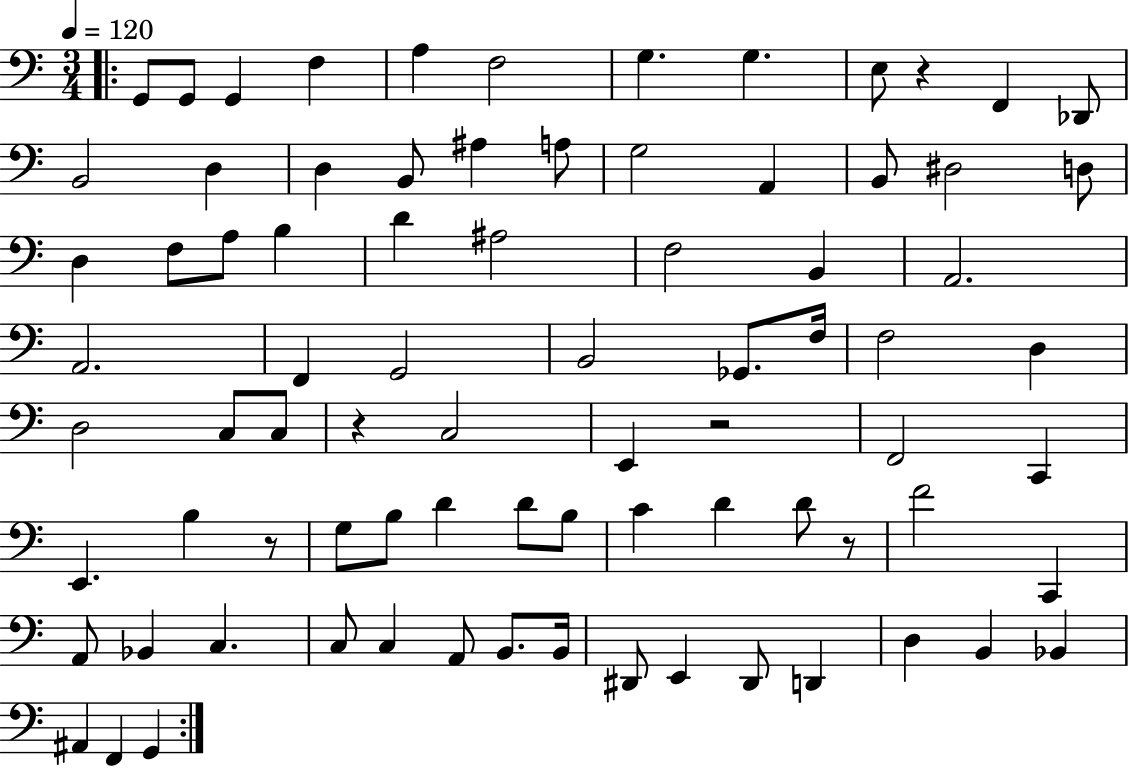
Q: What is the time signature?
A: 3/4